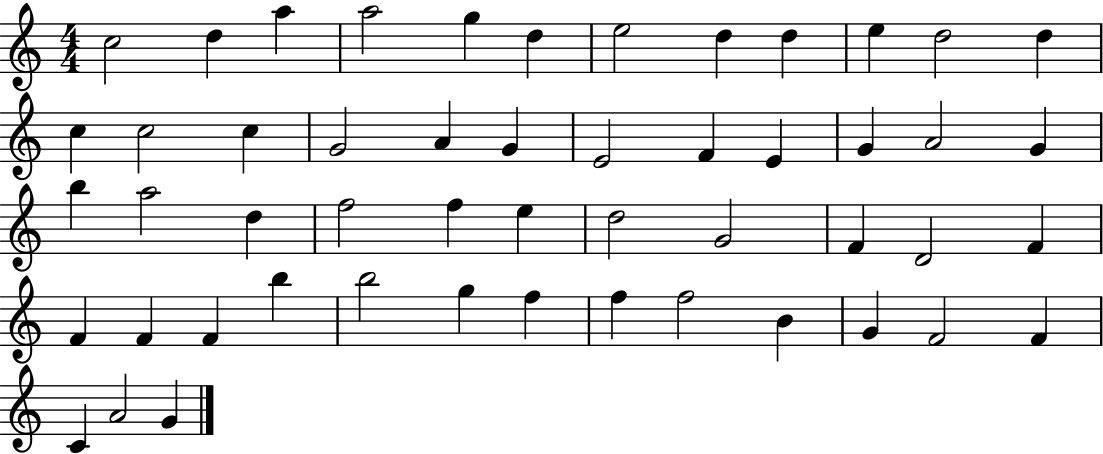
X:1
T:
M:4/4
L:1/8
K:C
c4 d2 a2 | a4 g2 d2 | e4 d2 d2 | e2 d4 d2 |
c2 c4 c2 | G4 A2 G2 | E4 F2 E2 | G2 A4 G2 |
b2 a4 d2 | f4 f2 e2 | d4 G4 | F2 D4 F2 |
F2 F2 F2 b2 | b4 g2 f2 | f2 f4 B2 | G2 F4 F2 |
C2 A4 G2 |]